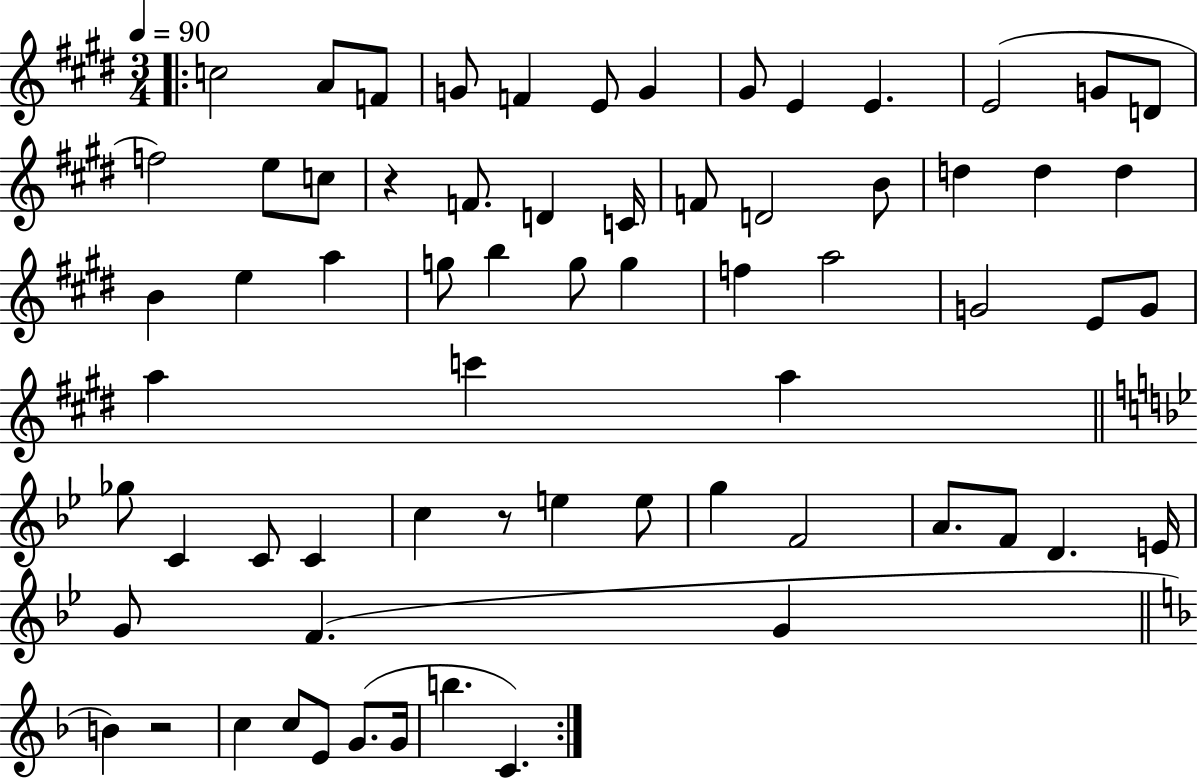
{
  \clef treble
  \numericTimeSignature
  \time 3/4
  \key e \major
  \tempo 4 = 90
  \repeat volta 2 { \bar ".|:" c''2 a'8 f'8 | g'8 f'4 e'8 g'4 | gis'8 e'4 e'4. | e'2( g'8 d'8 | \break f''2) e''8 c''8 | r4 f'8. d'4 c'16 | f'8 d'2 b'8 | d''4 d''4 d''4 | \break b'4 e''4 a''4 | g''8 b''4 g''8 g''4 | f''4 a''2 | g'2 e'8 g'8 | \break a''4 c'''4 a''4 | \bar "||" \break \key g \minor ges''8 c'4 c'8 c'4 | c''4 r8 e''4 e''8 | g''4 f'2 | a'8. f'8 d'4. e'16 | \break g'8 f'4.( g'4 | \bar "||" \break \key d \minor b'4) r2 | c''4 c''8 e'8 g'8.( g'16 | b''4. c'4.) | }
}